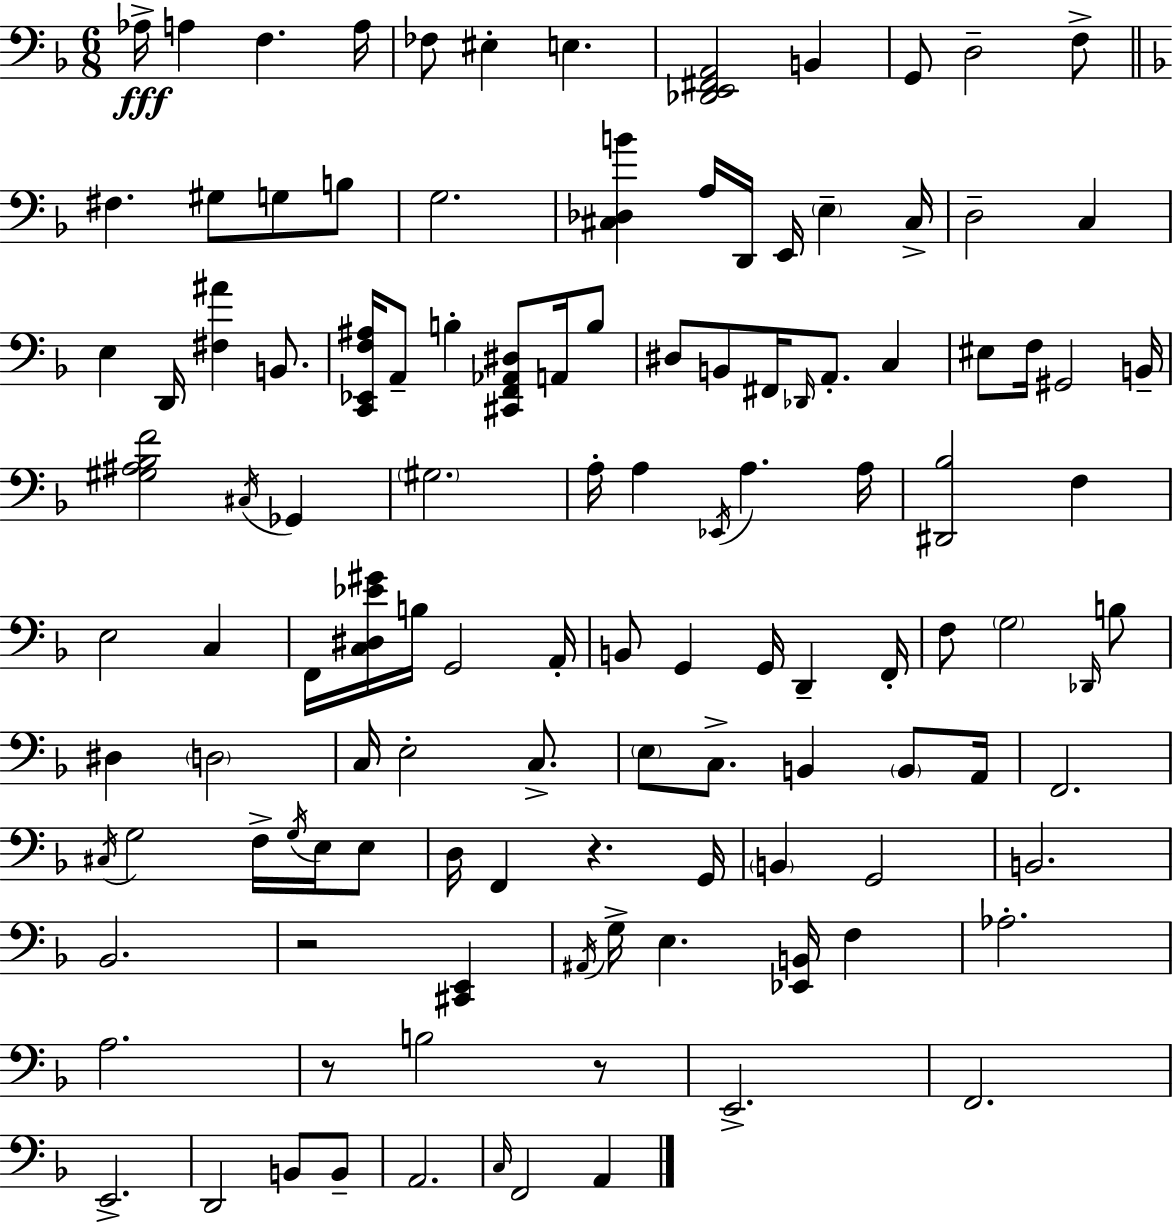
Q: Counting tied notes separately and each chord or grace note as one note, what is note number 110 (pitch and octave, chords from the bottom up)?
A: B2